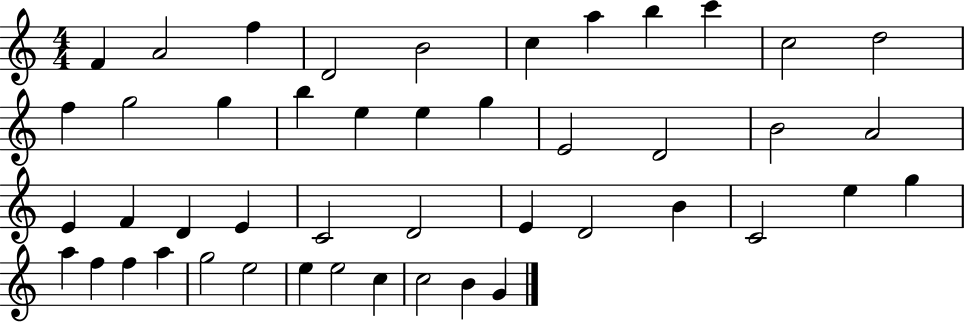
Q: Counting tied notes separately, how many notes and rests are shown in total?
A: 46